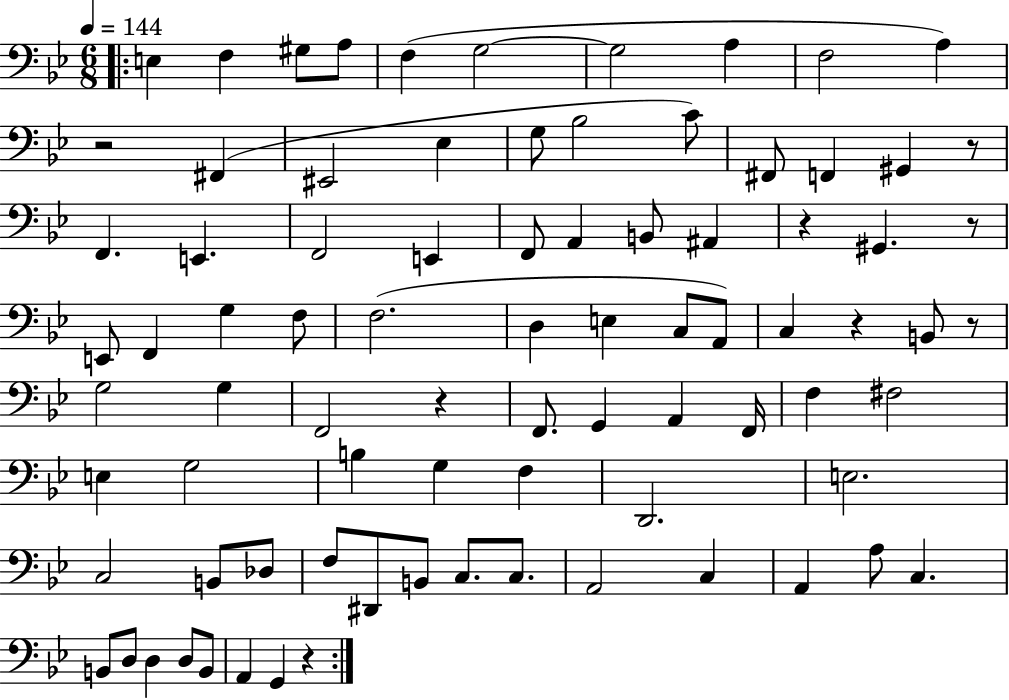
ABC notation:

X:1
T:
M:6/8
L:1/8
Q:1/4=144
K:Bb clef=bass
|: =E,2 F,2 ^G, A, | (F,2 G,4- | G,4 A,2 | F,4 A,2) |
z4 (^F,,2 | ^E,,4 _E,2 | G, B,4 C) | ^F,, =F,,2 ^G,,2 z |
F,,3 =E,,3 | F,,4 =E,,2 | F,, A,,2 =B,, ^A,,2 | z2 ^G,,3 z |
=E,, F,,2 G,2 F, | (F,6 | D,2 =E,2 C, A,,) | C,2 z2 =B,, z |
G,4 G,2 | F,,4 z2 | F,,3/2 G,,2 A,,2 F,,/2 | F,2 ^F,4 |
=E,2 G,4 | =B,2 G,2 F,2 | D,,6 | =E,6 |
C,4 =B,, _D, | F, ^D,, =B,, C,3/2 C,3/2 | A,,4 C,2 | A,,2 A, C,3 |
=B,, D, D,2 D, =B,, | A,,2 G,,2 z2 :|